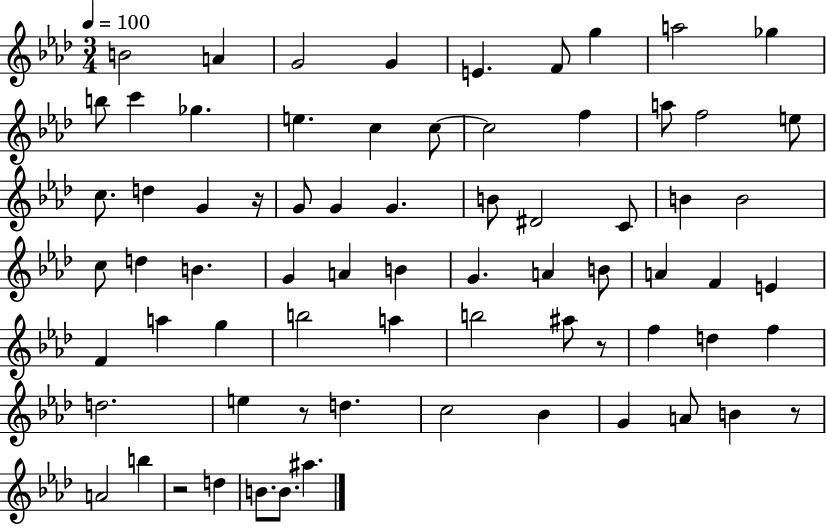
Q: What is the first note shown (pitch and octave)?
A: B4